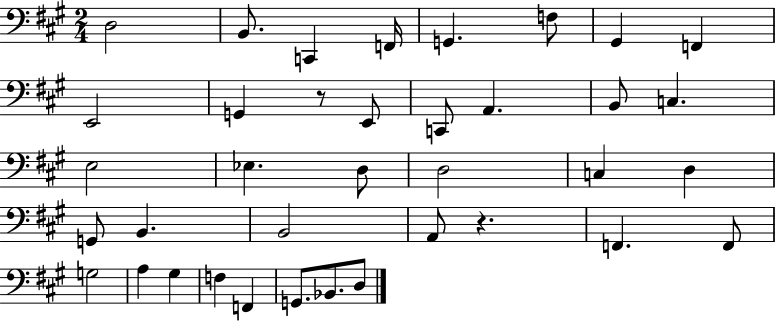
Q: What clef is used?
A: bass